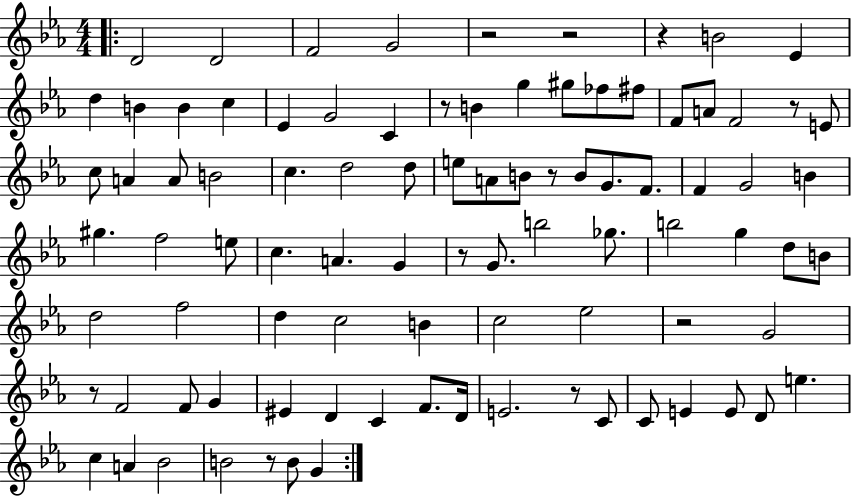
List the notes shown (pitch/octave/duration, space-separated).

D4/h D4/h F4/h G4/h R/h R/h R/q B4/h Eb4/q D5/q B4/q B4/q C5/q Eb4/q G4/h C4/q R/e B4/q G5/q G#5/e Fb5/e F#5/e F4/e A4/e F4/h R/e E4/e C5/e A4/q A4/e B4/h C5/q. D5/h D5/e E5/e A4/e B4/e R/e B4/e G4/e. F4/e. F4/q G4/h B4/q G#5/q. F5/h E5/e C5/q. A4/q. G4/q R/e G4/e. B5/h Gb5/e. B5/h G5/q D5/e B4/e D5/h F5/h D5/q C5/h B4/q C5/h Eb5/h R/h G4/h R/e F4/h F4/e G4/q E#4/q D4/q C4/q F4/e. D4/s E4/h. R/e C4/e C4/e E4/q E4/e D4/e E5/q. C5/q A4/q Bb4/h B4/h R/e B4/e G4/q